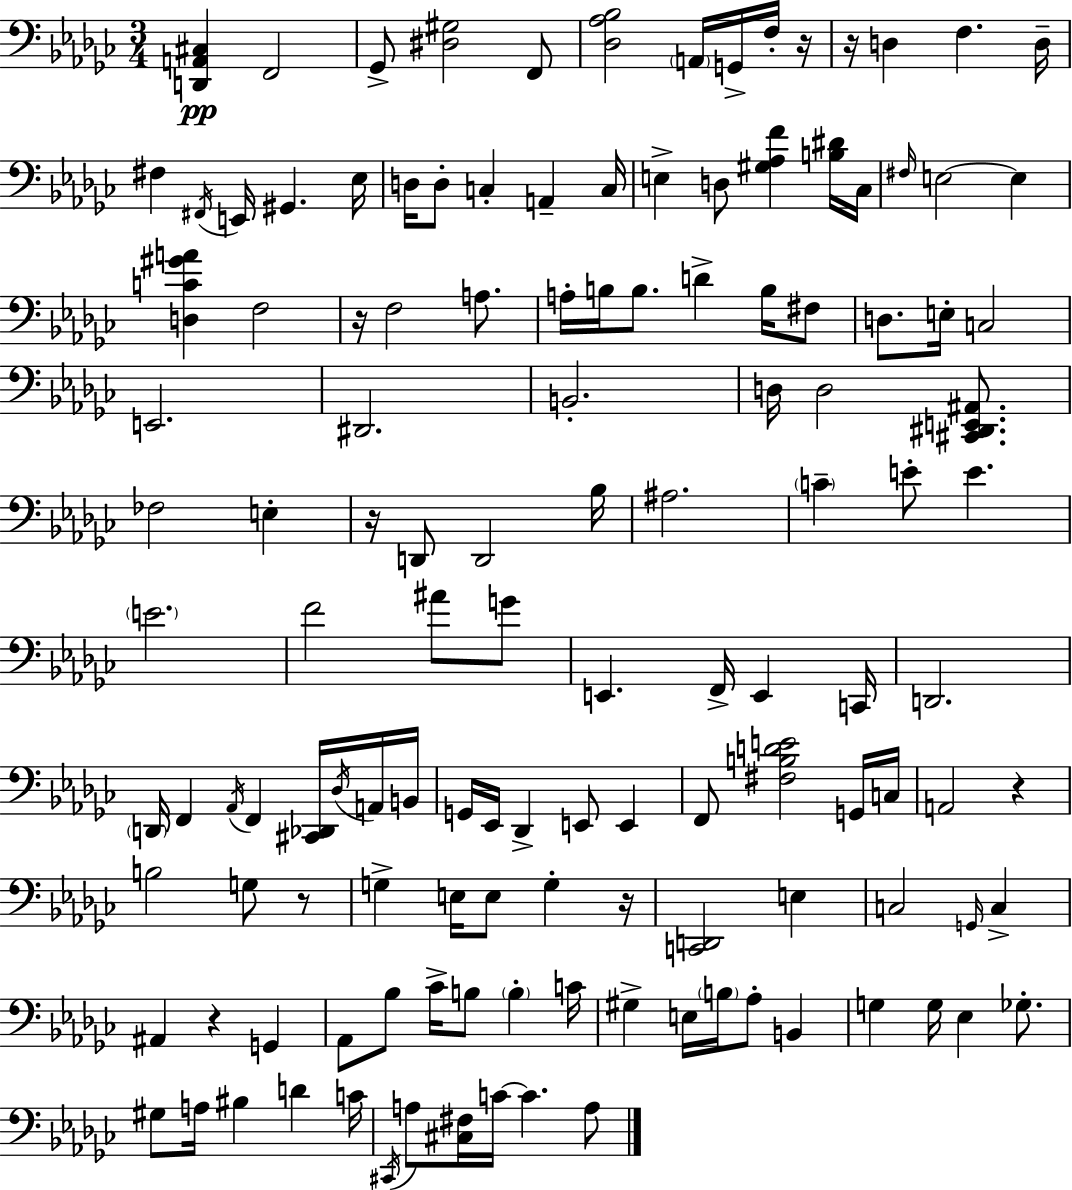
[D2,A2,C#3]/q F2/h Gb2/e [D#3,G#3]/h F2/e [Db3,Ab3,Bb3]/h A2/s G2/s F3/s R/s R/s D3/q F3/q. D3/s F#3/q {F#2/s} E2/s G#2/q. Eb3/s D3/s D3/e C3/q A2/q C3/s E3/q D3/e [G#3,Ab3,F4]/q [B3,D#4]/s Cb3/s {F#3/s} E3/h E3/q [D3,C4,G#4,A4]/q F3/h R/s F3/h A3/e. A3/s B3/s B3/e. D4/q B3/s F#3/e D3/e. E3/s C3/h E2/h. D#2/h. B2/h. D3/s D3/h [C#2,D#2,E2,A#2]/e. Fb3/h E3/q R/s D2/e D2/h Bb3/s A#3/h. C4/q E4/e E4/q. E4/h. F4/h A#4/e G4/e E2/q. F2/s E2/q C2/s D2/h. D2/s F2/q {Ab2/s} F2/q [C#2,Db2]/s {Db3/s} A2/s B2/s G2/s Eb2/s Db2/q E2/e E2/q F2/e [F#3,B3,D4,E4]/h G2/s C3/s A2/h R/q B3/h G3/e R/e G3/q E3/s E3/e G3/q R/s [C2,D2]/h E3/q C3/h {G2/s} C3/q A#2/q R/q G2/q Ab2/e Bb3/e Cb4/s B3/e B3/q C4/s G#3/q E3/s B3/s Ab3/e B2/q G3/q G3/s Eb3/q Gb3/e. G#3/e A3/s B#3/q D4/q C4/s {C#2/s} A3/e [C#3,F#3]/s C4/s C4/q. A3/e